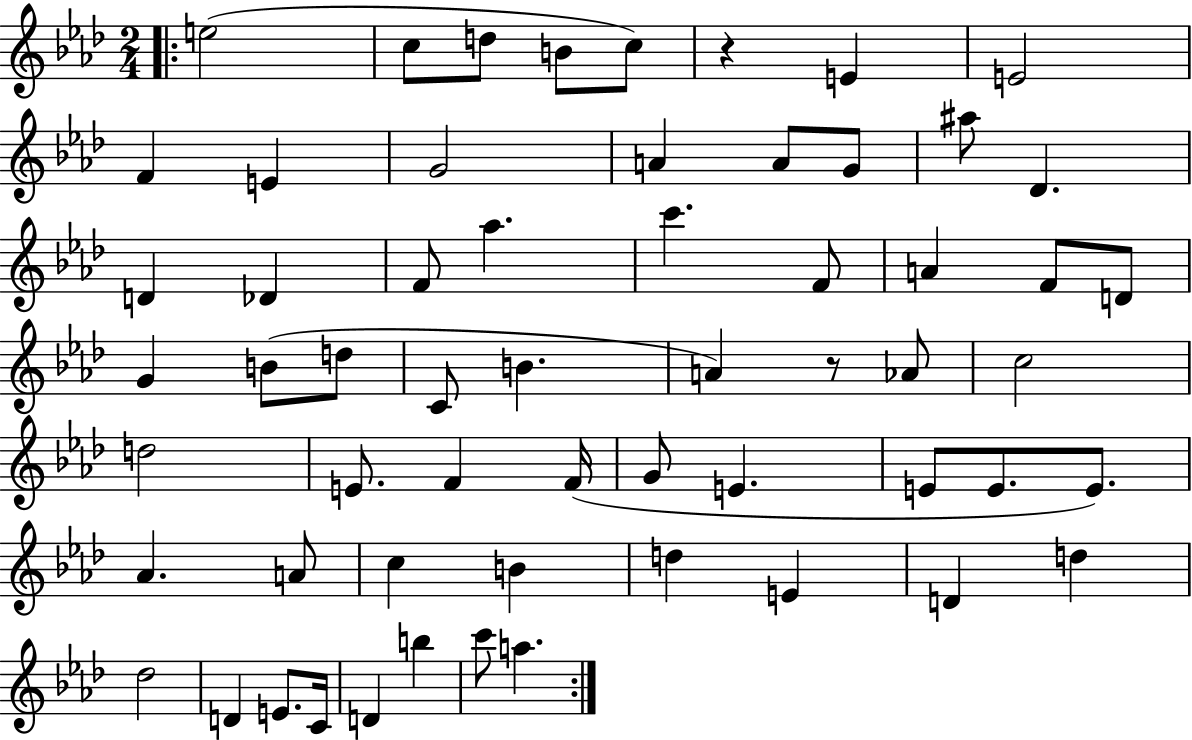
E5/h C5/e D5/e B4/e C5/e R/q E4/q E4/h F4/q E4/q G4/h A4/q A4/e G4/e A#5/e Db4/q. D4/q Db4/q F4/e Ab5/q. C6/q. F4/e A4/q F4/e D4/e G4/q B4/e D5/e C4/e B4/q. A4/q R/e Ab4/e C5/h D5/h E4/e. F4/q F4/s G4/e E4/q. E4/e E4/e. E4/e. Ab4/q. A4/e C5/q B4/q D5/q E4/q D4/q D5/q Db5/h D4/q E4/e. C4/s D4/q B5/q C6/e A5/q.